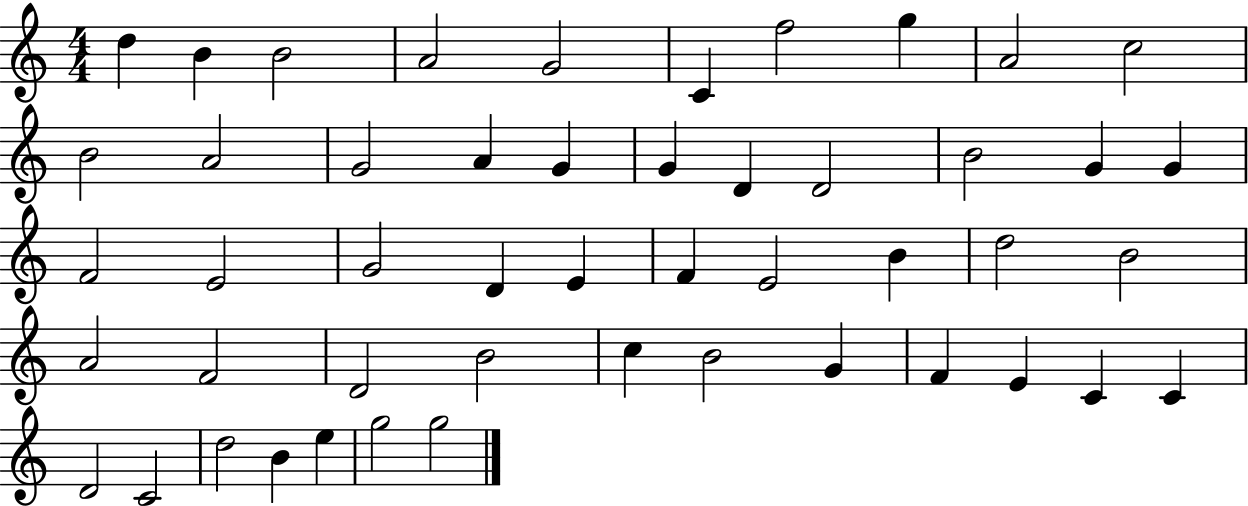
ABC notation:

X:1
T:
M:4/4
L:1/8
K:C
d2 B2 B4 | A4 G4 | C2 f4 g2 | A4 c4 |
B4 A4 | G4 A2 G2 | G2 D2 D4 | B4 G2 G2 |
F4 E4 | G4 D2 E2 | F2 E4 B2 | d4 B4 |
A4 F4 | D4 B4 | c2 B4 G2 | F2 E2 C2 C2 |
D4 C4 | d4 B2 e2 | g4 g4 |]